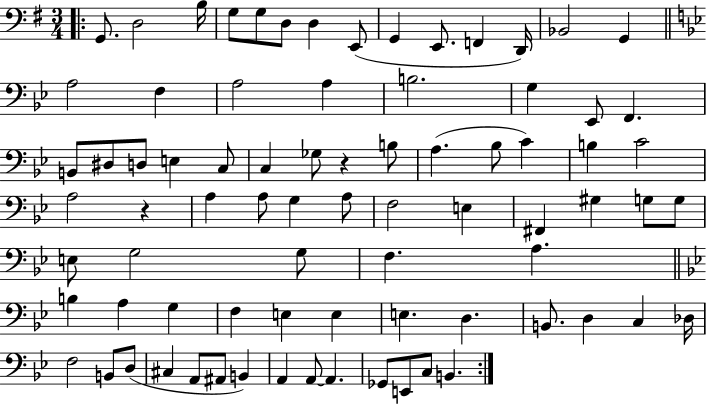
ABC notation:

X:1
T:
M:3/4
L:1/8
K:G clef=bass
|: G,,3/2 D,4 B,/2 | G, G, D, D,2 (E,, | G,,2 E,,3/2 =F,,2 D,,/2) | _B,,4 G,,2 ||
K:Gm clef=bass
A,4 F,2 | A,4 A,2 | =B,6 | G,2 E,, F,,3 |
=B,, ^D, =D, =E,2 C, | C,2 _G, z2 =B, | (A,3 B, C2) | =B,2 C4 |
A,4 z2 | A,2 A, G,2 A, | F,4 =E,2 | ^F,,2 ^G,2 =G, =G, |
=E, G,4 G, | F,3 A,3 ||
K:Bb clef=bass
=B,2 A,2 G,2 | F,2 =E,2 =E,2 | =E,3 D,3 | =B,,3/2 D,2 C,2 _D,/2 |
F,4 =B,, (D, | ^C,2 A,, ^A,, =B,,2) | A,,2 A,,- A,,3 | _G,, =E,, C, =B,,3 :|